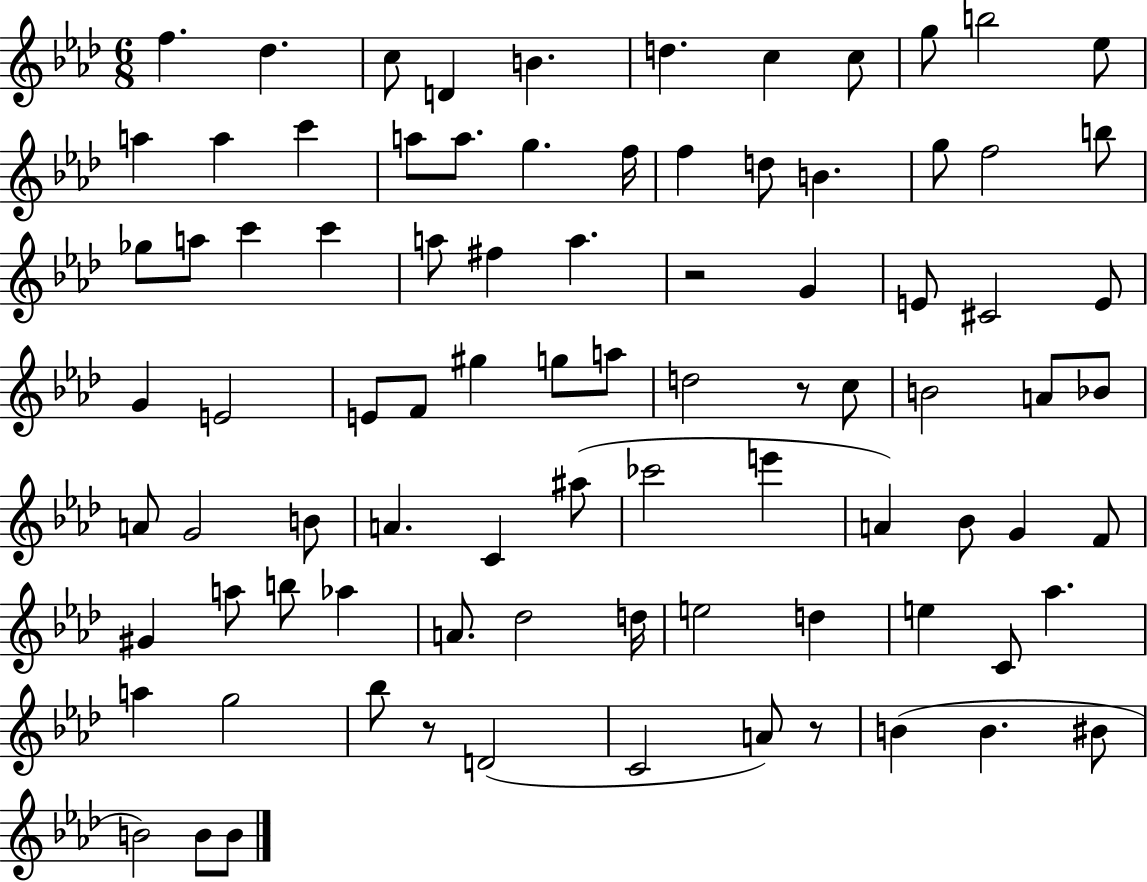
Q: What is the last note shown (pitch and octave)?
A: B4